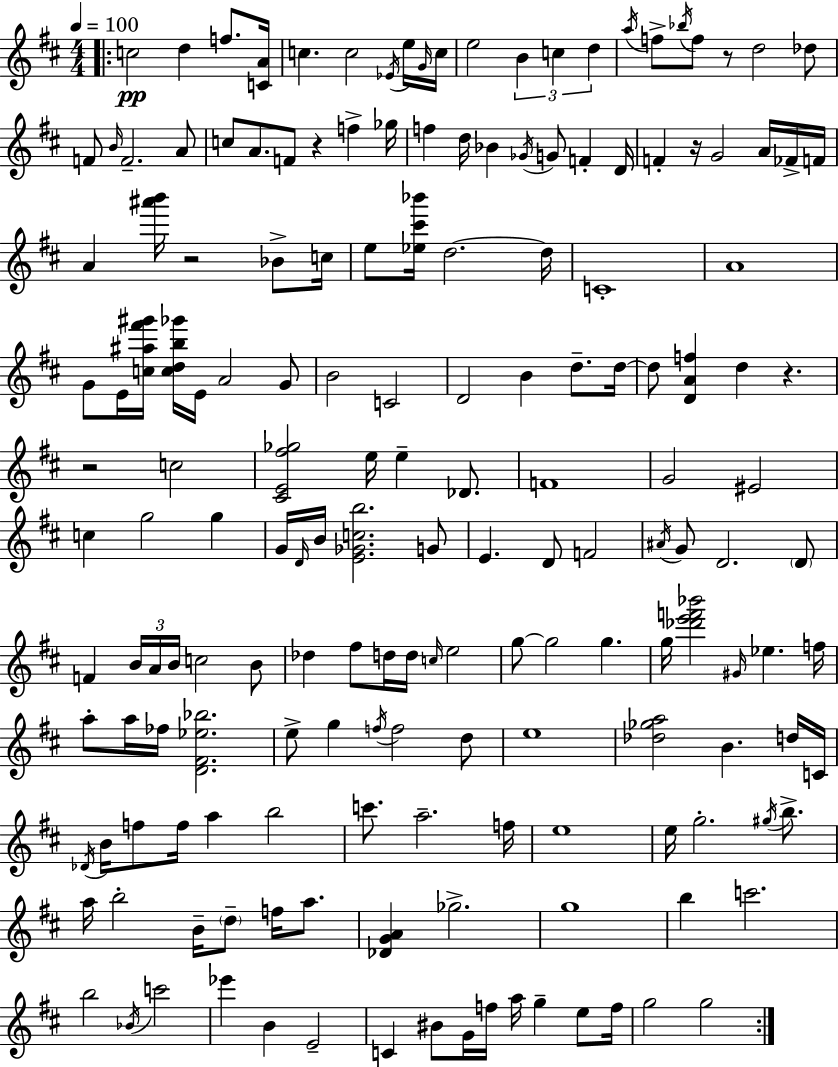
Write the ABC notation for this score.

X:1
T:
M:4/4
L:1/8
Q:1/4=100
K:D
|: !pp!=c4 d2 =f3/2 [=CA]/2 | =c3 =c4 {/_E/2} =e/2 {G/2} =c/2 | e4 (3B2 =c2 d2 | {/a/2} !accent!=f {/_b/2} =f z d4 _d |
=F {B/2} !tenuto!=F6 A | =c A3/2 =F z2 !accent!=f2 _g/2 | =f2 d/2 _B2 {/_G/2} =G .=F2 D/2 | .=F2 z/2 G4 A/2 !accent!_F/2 =F/2 |
A2 [^a'b']/2 z4 !accent!_B =c/2 | e [_ec'_b']/2 d6- d/2 | .=C8 | A8 |
G E/2 [=c^af'^g']/2 [=cdb_g']/2 E/2 =A4 =G | B4 =C4 | D4 B2 !tenuto!d3/2 d/2- | d [DA=f]2 d2 z3 |
z4 =c4 | [CEf_g]4 e/2 !tenuto!e2 _D3/2 | =F8 | G4 ^E4 |
=c2 g4 g2 | G/2 {D/2} B/2 [E_G=cb]6 =G | E3 D =F4 | {/^A/2} G D6 D |
=F2 (3B/2 A/2 B/2 =c4 B | _d2 f =d/2 =d/2 {=c/2} e4 | g- g4 g3 | g/2 [_d'e'=f'_b']4 {^G/2} _e3 =f/2 |
.a a/2 _f/2 [D^F_e_b]6 | !accent!e g2 {/=f/2} =f4 d | e8 | [_d_ga]4 B3 =d/2 =C/2 |
{/_D/2} B/2 =f =f/2 a2 b4 | =c'3/2 !tenuto!a6 =f/2 | e8 | e/2 .g6 {/^g/2} !accent!b3/2 |
a/2 .b4 !tenuto!B/2 !tenuto!d =f/2 a3/2 | [_DGA]2 !accent!_g6 | g8 | b2 =c'6 |
b4 {/_B/2} =c'4 | _e'2 B2 !tenuto!=E4 | =C2 ^B G/2 =f/2 a/2 !tenuto!g2 e =f/2 | g4 g4 :|